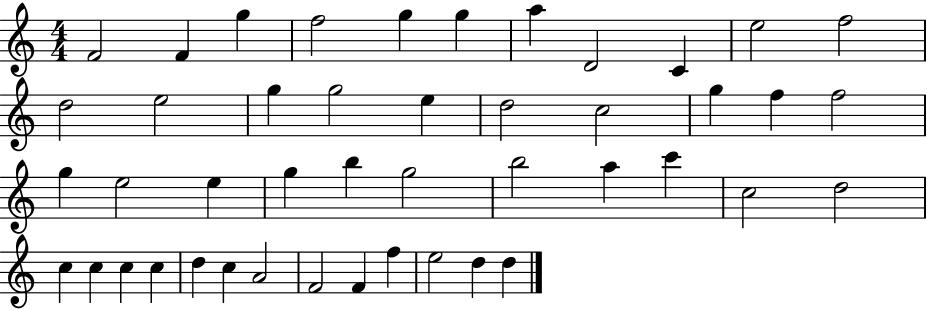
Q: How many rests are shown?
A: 0